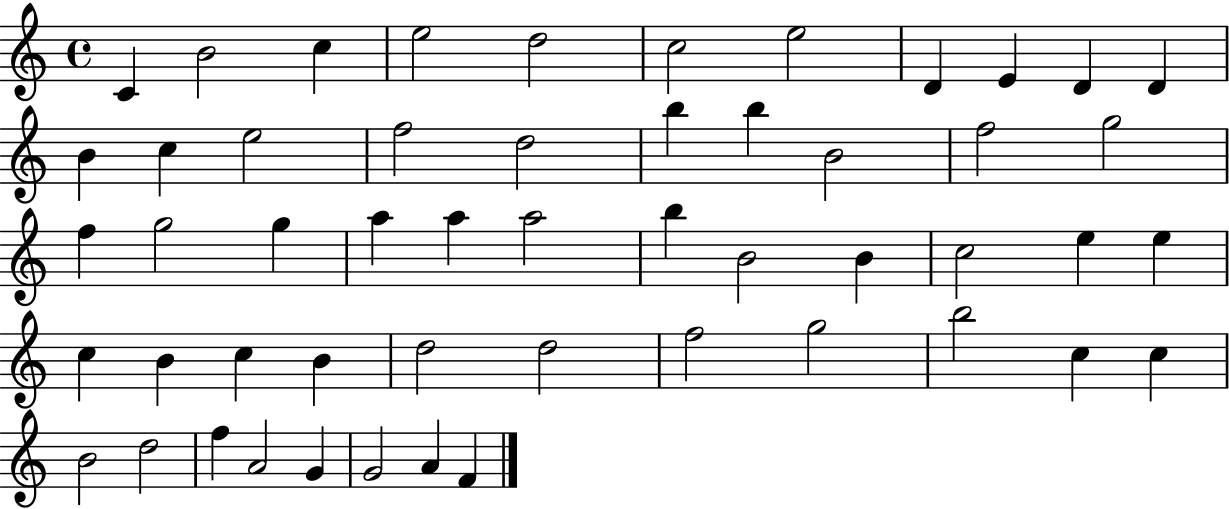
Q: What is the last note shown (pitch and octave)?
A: F4